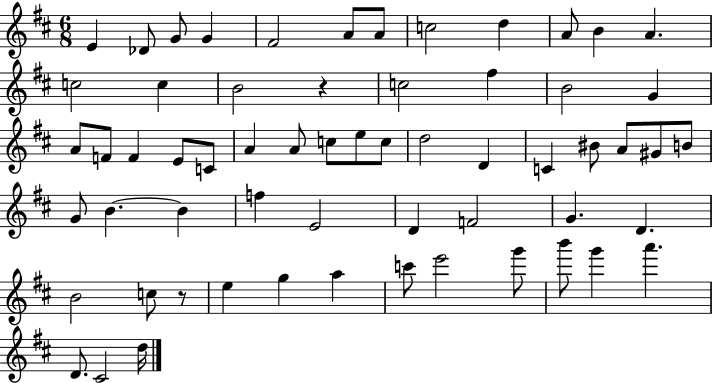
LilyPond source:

{
  \clef treble
  \numericTimeSignature
  \time 6/8
  \key d \major
  e'4 des'8 g'8 g'4 | fis'2 a'8 a'8 | c''2 d''4 | a'8 b'4 a'4. | \break c''2 c''4 | b'2 r4 | c''2 fis''4 | b'2 g'4 | \break a'8 f'8 f'4 e'8 c'8 | a'4 a'8 c''8 e''8 c''8 | d''2 d'4 | c'4 bis'8 a'8 gis'8 b'8 | \break g'8 b'4.~ b'4 | f''4 e'2 | d'4 f'2 | g'4. d'4. | \break b'2 c''8 r8 | e''4 g''4 a''4 | c'''8 e'''2 g'''8 | b'''8 g'''4 a'''4. | \break d'8. cis'2 d''16 | \bar "|."
}